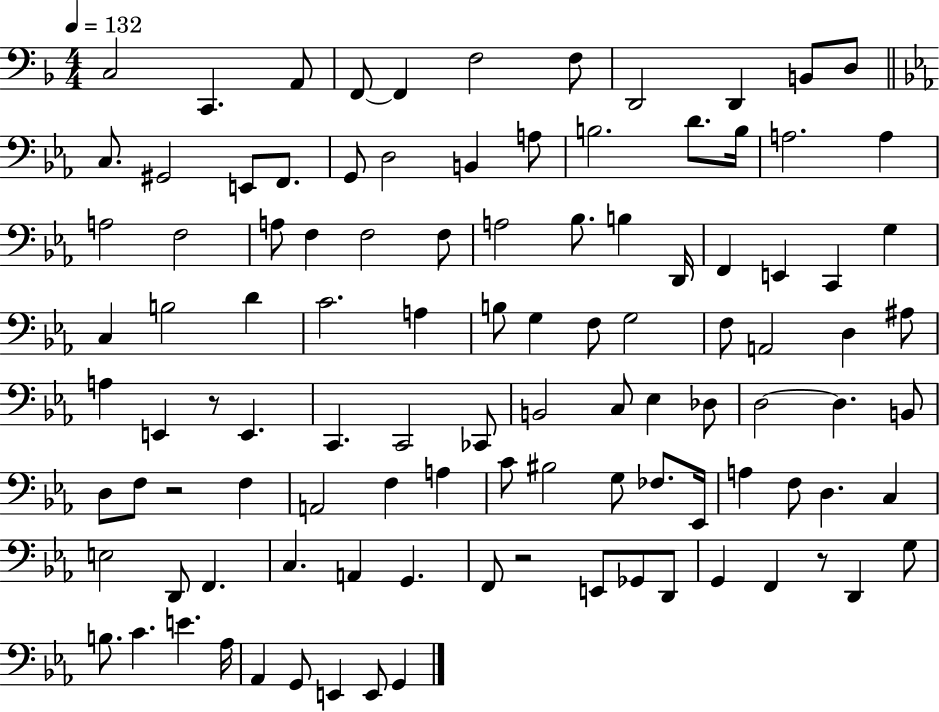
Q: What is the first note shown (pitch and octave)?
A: C3